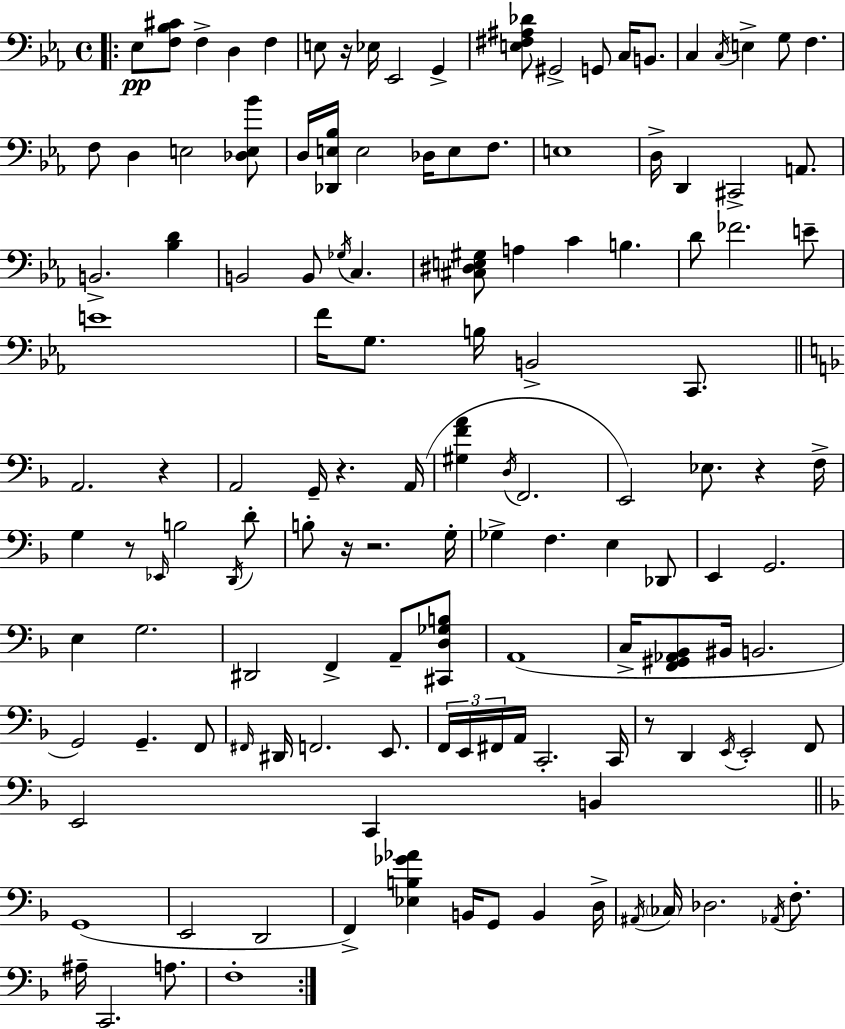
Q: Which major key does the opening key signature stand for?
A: Eb major